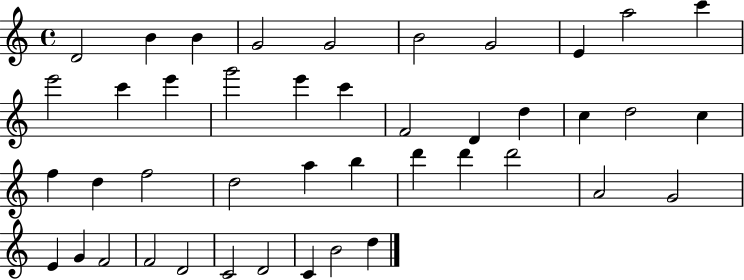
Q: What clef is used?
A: treble